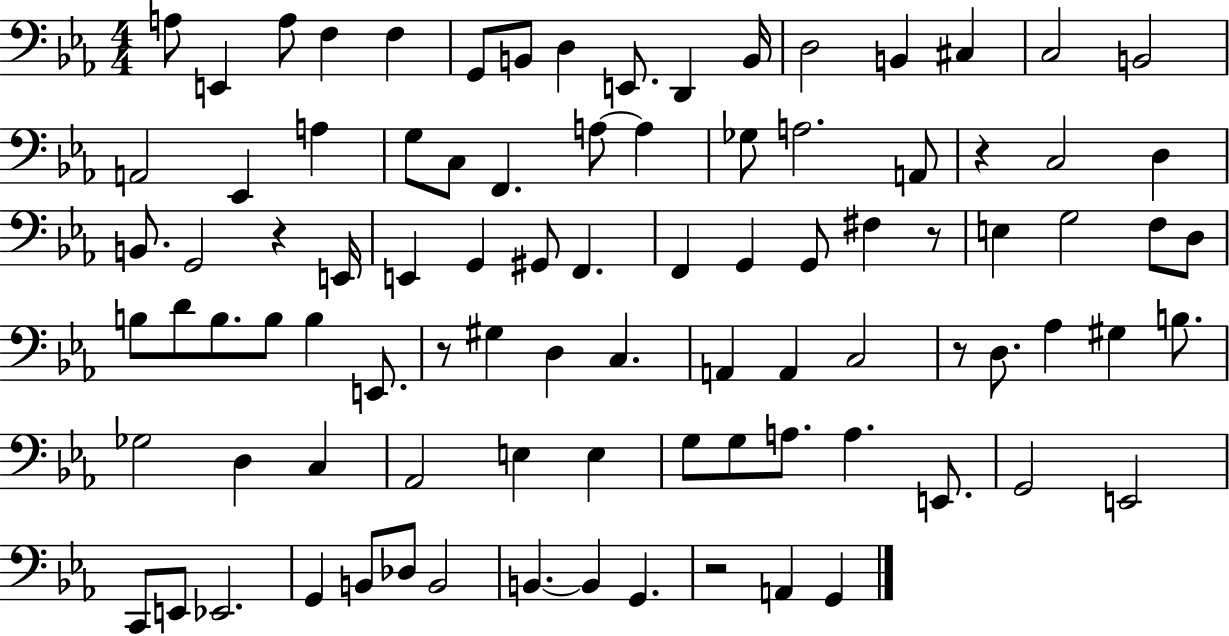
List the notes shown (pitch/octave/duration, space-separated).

A3/e E2/q A3/e F3/q F3/q G2/e B2/e D3/q E2/e. D2/q B2/s D3/h B2/q C#3/q C3/h B2/h A2/h Eb2/q A3/q G3/e C3/e F2/q. A3/e A3/q Gb3/e A3/h. A2/e R/q C3/h D3/q B2/e. G2/h R/q E2/s E2/q G2/q G#2/e F2/q. F2/q G2/q G2/e F#3/q R/e E3/q G3/h F3/e D3/e B3/e D4/e B3/e. B3/e B3/q E2/e. R/e G#3/q D3/q C3/q. A2/q A2/q C3/h R/e D3/e. Ab3/q G#3/q B3/e. Gb3/h D3/q C3/q Ab2/h E3/q E3/q G3/e G3/e A3/e. A3/q. E2/e. G2/h E2/h C2/e E2/e Eb2/h. G2/q B2/e Db3/e B2/h B2/q. B2/q G2/q. R/h A2/q G2/q